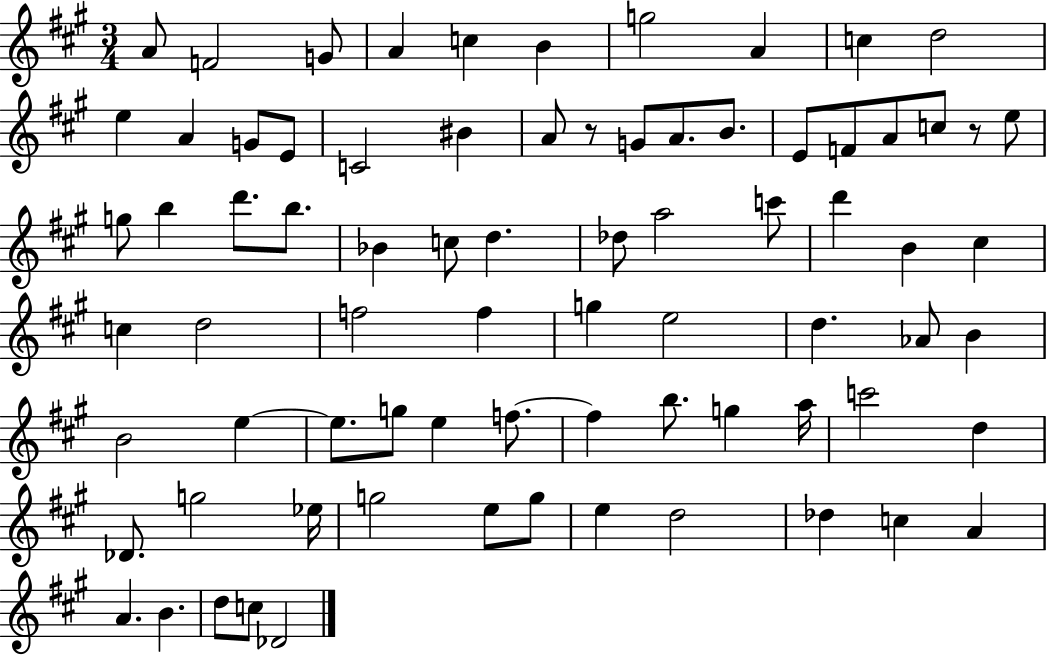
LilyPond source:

{
  \clef treble
  \numericTimeSignature
  \time 3/4
  \key a \major
  a'8 f'2 g'8 | a'4 c''4 b'4 | g''2 a'4 | c''4 d''2 | \break e''4 a'4 g'8 e'8 | c'2 bis'4 | a'8 r8 g'8 a'8. b'8. | e'8 f'8 a'8 c''8 r8 e''8 | \break g''8 b''4 d'''8. b''8. | bes'4 c''8 d''4. | des''8 a''2 c'''8 | d'''4 b'4 cis''4 | \break c''4 d''2 | f''2 f''4 | g''4 e''2 | d''4. aes'8 b'4 | \break b'2 e''4~ | e''8. g''8 e''4 f''8.~ | f''4 b''8. g''4 a''16 | c'''2 d''4 | \break des'8. g''2 ees''16 | g''2 e''8 g''8 | e''4 d''2 | des''4 c''4 a'4 | \break a'4. b'4. | d''8 c''8 des'2 | \bar "|."
}